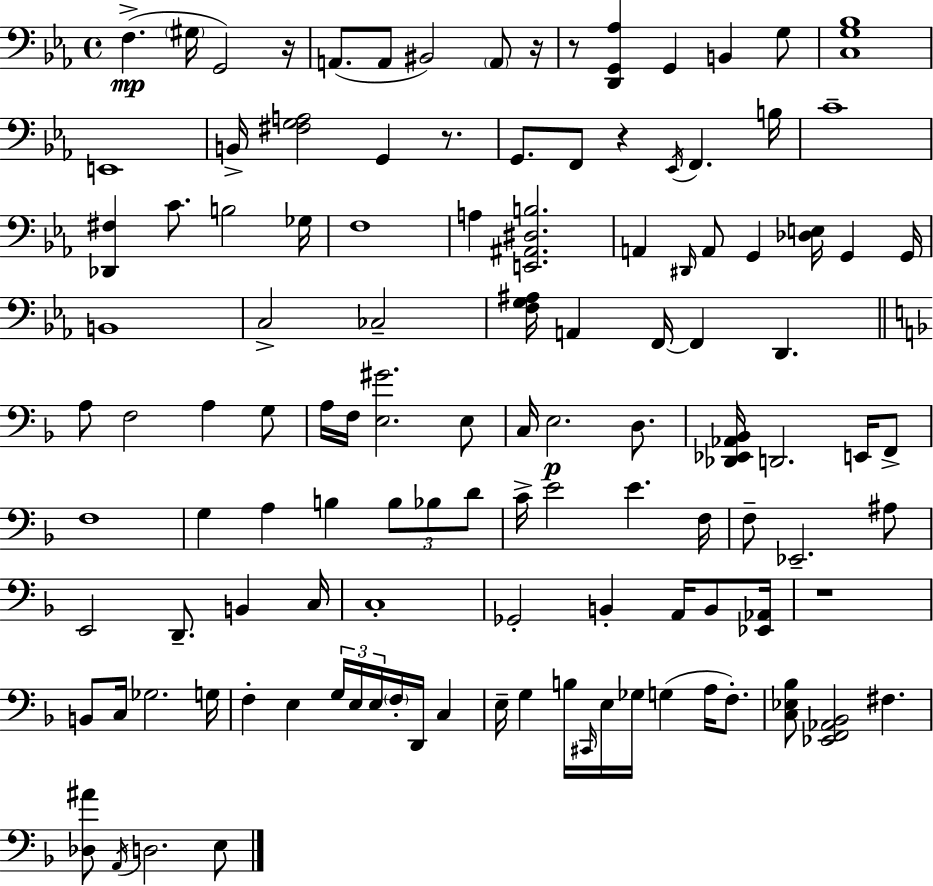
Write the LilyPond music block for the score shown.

{
  \clef bass
  \time 4/4
  \defaultTimeSignature
  \key c \minor
  f4.->(\mp \parenthesize gis16 g,2) r16 | a,8.( a,8 bis,2) \parenthesize a,8 r16 | r8 <d, g, aes>4 g,4 b,4 g8 | <c g bes>1 | \break e,1 | b,16-> <fis g a>2 g,4 r8. | g,8. f,8 r4 \acciaccatura { ees,16 } f,4. b16 | c'1-- | \break <des, fis>4 c'8. b2 ges16 | f1 | a4 <e, ais, dis b>2. | a,4 \grace { dis,16 } a,8 g,4 <des e>16 g,4 g,16 | \break b,1 | c2-> ces2-- | <f g ais>16 a,4 f,16~ f,4 d,4. | \bar "||" \break \key d \minor a8 f2 a4 g8 | a16 f16 <e gis'>2. e8 | c16 e2.\p d8. | <des, ees, aes, bes,>16 d,2. e,16 f,8-> | \break f1 | g4 a4 b4 \tuplet 3/2 { b8 bes8 d'8 } | c'16-> e'2 e'4. f16 | f8-- ees,2.-- ais8 | \break e,2 d,8.-- b,4 c16 | c1-. | ges,2-. b,4-. a,16 b,8 <ees, aes,>16 | r1 | \break b,8 c16 ges2. g16 | f4-. e4 \tuplet 3/2 { g16 e16 e16 } \parenthesize f16-. d,16 c4 | e16-- g4 b16 \grace { cis,16 } e16 ges16 g4( a16 f8.-.) | <c ees bes>8 <ees, f, aes, bes,>2 fis4. | \break <des ais'>8 \acciaccatura { a,16 } d2. e8 | \bar "|."
}